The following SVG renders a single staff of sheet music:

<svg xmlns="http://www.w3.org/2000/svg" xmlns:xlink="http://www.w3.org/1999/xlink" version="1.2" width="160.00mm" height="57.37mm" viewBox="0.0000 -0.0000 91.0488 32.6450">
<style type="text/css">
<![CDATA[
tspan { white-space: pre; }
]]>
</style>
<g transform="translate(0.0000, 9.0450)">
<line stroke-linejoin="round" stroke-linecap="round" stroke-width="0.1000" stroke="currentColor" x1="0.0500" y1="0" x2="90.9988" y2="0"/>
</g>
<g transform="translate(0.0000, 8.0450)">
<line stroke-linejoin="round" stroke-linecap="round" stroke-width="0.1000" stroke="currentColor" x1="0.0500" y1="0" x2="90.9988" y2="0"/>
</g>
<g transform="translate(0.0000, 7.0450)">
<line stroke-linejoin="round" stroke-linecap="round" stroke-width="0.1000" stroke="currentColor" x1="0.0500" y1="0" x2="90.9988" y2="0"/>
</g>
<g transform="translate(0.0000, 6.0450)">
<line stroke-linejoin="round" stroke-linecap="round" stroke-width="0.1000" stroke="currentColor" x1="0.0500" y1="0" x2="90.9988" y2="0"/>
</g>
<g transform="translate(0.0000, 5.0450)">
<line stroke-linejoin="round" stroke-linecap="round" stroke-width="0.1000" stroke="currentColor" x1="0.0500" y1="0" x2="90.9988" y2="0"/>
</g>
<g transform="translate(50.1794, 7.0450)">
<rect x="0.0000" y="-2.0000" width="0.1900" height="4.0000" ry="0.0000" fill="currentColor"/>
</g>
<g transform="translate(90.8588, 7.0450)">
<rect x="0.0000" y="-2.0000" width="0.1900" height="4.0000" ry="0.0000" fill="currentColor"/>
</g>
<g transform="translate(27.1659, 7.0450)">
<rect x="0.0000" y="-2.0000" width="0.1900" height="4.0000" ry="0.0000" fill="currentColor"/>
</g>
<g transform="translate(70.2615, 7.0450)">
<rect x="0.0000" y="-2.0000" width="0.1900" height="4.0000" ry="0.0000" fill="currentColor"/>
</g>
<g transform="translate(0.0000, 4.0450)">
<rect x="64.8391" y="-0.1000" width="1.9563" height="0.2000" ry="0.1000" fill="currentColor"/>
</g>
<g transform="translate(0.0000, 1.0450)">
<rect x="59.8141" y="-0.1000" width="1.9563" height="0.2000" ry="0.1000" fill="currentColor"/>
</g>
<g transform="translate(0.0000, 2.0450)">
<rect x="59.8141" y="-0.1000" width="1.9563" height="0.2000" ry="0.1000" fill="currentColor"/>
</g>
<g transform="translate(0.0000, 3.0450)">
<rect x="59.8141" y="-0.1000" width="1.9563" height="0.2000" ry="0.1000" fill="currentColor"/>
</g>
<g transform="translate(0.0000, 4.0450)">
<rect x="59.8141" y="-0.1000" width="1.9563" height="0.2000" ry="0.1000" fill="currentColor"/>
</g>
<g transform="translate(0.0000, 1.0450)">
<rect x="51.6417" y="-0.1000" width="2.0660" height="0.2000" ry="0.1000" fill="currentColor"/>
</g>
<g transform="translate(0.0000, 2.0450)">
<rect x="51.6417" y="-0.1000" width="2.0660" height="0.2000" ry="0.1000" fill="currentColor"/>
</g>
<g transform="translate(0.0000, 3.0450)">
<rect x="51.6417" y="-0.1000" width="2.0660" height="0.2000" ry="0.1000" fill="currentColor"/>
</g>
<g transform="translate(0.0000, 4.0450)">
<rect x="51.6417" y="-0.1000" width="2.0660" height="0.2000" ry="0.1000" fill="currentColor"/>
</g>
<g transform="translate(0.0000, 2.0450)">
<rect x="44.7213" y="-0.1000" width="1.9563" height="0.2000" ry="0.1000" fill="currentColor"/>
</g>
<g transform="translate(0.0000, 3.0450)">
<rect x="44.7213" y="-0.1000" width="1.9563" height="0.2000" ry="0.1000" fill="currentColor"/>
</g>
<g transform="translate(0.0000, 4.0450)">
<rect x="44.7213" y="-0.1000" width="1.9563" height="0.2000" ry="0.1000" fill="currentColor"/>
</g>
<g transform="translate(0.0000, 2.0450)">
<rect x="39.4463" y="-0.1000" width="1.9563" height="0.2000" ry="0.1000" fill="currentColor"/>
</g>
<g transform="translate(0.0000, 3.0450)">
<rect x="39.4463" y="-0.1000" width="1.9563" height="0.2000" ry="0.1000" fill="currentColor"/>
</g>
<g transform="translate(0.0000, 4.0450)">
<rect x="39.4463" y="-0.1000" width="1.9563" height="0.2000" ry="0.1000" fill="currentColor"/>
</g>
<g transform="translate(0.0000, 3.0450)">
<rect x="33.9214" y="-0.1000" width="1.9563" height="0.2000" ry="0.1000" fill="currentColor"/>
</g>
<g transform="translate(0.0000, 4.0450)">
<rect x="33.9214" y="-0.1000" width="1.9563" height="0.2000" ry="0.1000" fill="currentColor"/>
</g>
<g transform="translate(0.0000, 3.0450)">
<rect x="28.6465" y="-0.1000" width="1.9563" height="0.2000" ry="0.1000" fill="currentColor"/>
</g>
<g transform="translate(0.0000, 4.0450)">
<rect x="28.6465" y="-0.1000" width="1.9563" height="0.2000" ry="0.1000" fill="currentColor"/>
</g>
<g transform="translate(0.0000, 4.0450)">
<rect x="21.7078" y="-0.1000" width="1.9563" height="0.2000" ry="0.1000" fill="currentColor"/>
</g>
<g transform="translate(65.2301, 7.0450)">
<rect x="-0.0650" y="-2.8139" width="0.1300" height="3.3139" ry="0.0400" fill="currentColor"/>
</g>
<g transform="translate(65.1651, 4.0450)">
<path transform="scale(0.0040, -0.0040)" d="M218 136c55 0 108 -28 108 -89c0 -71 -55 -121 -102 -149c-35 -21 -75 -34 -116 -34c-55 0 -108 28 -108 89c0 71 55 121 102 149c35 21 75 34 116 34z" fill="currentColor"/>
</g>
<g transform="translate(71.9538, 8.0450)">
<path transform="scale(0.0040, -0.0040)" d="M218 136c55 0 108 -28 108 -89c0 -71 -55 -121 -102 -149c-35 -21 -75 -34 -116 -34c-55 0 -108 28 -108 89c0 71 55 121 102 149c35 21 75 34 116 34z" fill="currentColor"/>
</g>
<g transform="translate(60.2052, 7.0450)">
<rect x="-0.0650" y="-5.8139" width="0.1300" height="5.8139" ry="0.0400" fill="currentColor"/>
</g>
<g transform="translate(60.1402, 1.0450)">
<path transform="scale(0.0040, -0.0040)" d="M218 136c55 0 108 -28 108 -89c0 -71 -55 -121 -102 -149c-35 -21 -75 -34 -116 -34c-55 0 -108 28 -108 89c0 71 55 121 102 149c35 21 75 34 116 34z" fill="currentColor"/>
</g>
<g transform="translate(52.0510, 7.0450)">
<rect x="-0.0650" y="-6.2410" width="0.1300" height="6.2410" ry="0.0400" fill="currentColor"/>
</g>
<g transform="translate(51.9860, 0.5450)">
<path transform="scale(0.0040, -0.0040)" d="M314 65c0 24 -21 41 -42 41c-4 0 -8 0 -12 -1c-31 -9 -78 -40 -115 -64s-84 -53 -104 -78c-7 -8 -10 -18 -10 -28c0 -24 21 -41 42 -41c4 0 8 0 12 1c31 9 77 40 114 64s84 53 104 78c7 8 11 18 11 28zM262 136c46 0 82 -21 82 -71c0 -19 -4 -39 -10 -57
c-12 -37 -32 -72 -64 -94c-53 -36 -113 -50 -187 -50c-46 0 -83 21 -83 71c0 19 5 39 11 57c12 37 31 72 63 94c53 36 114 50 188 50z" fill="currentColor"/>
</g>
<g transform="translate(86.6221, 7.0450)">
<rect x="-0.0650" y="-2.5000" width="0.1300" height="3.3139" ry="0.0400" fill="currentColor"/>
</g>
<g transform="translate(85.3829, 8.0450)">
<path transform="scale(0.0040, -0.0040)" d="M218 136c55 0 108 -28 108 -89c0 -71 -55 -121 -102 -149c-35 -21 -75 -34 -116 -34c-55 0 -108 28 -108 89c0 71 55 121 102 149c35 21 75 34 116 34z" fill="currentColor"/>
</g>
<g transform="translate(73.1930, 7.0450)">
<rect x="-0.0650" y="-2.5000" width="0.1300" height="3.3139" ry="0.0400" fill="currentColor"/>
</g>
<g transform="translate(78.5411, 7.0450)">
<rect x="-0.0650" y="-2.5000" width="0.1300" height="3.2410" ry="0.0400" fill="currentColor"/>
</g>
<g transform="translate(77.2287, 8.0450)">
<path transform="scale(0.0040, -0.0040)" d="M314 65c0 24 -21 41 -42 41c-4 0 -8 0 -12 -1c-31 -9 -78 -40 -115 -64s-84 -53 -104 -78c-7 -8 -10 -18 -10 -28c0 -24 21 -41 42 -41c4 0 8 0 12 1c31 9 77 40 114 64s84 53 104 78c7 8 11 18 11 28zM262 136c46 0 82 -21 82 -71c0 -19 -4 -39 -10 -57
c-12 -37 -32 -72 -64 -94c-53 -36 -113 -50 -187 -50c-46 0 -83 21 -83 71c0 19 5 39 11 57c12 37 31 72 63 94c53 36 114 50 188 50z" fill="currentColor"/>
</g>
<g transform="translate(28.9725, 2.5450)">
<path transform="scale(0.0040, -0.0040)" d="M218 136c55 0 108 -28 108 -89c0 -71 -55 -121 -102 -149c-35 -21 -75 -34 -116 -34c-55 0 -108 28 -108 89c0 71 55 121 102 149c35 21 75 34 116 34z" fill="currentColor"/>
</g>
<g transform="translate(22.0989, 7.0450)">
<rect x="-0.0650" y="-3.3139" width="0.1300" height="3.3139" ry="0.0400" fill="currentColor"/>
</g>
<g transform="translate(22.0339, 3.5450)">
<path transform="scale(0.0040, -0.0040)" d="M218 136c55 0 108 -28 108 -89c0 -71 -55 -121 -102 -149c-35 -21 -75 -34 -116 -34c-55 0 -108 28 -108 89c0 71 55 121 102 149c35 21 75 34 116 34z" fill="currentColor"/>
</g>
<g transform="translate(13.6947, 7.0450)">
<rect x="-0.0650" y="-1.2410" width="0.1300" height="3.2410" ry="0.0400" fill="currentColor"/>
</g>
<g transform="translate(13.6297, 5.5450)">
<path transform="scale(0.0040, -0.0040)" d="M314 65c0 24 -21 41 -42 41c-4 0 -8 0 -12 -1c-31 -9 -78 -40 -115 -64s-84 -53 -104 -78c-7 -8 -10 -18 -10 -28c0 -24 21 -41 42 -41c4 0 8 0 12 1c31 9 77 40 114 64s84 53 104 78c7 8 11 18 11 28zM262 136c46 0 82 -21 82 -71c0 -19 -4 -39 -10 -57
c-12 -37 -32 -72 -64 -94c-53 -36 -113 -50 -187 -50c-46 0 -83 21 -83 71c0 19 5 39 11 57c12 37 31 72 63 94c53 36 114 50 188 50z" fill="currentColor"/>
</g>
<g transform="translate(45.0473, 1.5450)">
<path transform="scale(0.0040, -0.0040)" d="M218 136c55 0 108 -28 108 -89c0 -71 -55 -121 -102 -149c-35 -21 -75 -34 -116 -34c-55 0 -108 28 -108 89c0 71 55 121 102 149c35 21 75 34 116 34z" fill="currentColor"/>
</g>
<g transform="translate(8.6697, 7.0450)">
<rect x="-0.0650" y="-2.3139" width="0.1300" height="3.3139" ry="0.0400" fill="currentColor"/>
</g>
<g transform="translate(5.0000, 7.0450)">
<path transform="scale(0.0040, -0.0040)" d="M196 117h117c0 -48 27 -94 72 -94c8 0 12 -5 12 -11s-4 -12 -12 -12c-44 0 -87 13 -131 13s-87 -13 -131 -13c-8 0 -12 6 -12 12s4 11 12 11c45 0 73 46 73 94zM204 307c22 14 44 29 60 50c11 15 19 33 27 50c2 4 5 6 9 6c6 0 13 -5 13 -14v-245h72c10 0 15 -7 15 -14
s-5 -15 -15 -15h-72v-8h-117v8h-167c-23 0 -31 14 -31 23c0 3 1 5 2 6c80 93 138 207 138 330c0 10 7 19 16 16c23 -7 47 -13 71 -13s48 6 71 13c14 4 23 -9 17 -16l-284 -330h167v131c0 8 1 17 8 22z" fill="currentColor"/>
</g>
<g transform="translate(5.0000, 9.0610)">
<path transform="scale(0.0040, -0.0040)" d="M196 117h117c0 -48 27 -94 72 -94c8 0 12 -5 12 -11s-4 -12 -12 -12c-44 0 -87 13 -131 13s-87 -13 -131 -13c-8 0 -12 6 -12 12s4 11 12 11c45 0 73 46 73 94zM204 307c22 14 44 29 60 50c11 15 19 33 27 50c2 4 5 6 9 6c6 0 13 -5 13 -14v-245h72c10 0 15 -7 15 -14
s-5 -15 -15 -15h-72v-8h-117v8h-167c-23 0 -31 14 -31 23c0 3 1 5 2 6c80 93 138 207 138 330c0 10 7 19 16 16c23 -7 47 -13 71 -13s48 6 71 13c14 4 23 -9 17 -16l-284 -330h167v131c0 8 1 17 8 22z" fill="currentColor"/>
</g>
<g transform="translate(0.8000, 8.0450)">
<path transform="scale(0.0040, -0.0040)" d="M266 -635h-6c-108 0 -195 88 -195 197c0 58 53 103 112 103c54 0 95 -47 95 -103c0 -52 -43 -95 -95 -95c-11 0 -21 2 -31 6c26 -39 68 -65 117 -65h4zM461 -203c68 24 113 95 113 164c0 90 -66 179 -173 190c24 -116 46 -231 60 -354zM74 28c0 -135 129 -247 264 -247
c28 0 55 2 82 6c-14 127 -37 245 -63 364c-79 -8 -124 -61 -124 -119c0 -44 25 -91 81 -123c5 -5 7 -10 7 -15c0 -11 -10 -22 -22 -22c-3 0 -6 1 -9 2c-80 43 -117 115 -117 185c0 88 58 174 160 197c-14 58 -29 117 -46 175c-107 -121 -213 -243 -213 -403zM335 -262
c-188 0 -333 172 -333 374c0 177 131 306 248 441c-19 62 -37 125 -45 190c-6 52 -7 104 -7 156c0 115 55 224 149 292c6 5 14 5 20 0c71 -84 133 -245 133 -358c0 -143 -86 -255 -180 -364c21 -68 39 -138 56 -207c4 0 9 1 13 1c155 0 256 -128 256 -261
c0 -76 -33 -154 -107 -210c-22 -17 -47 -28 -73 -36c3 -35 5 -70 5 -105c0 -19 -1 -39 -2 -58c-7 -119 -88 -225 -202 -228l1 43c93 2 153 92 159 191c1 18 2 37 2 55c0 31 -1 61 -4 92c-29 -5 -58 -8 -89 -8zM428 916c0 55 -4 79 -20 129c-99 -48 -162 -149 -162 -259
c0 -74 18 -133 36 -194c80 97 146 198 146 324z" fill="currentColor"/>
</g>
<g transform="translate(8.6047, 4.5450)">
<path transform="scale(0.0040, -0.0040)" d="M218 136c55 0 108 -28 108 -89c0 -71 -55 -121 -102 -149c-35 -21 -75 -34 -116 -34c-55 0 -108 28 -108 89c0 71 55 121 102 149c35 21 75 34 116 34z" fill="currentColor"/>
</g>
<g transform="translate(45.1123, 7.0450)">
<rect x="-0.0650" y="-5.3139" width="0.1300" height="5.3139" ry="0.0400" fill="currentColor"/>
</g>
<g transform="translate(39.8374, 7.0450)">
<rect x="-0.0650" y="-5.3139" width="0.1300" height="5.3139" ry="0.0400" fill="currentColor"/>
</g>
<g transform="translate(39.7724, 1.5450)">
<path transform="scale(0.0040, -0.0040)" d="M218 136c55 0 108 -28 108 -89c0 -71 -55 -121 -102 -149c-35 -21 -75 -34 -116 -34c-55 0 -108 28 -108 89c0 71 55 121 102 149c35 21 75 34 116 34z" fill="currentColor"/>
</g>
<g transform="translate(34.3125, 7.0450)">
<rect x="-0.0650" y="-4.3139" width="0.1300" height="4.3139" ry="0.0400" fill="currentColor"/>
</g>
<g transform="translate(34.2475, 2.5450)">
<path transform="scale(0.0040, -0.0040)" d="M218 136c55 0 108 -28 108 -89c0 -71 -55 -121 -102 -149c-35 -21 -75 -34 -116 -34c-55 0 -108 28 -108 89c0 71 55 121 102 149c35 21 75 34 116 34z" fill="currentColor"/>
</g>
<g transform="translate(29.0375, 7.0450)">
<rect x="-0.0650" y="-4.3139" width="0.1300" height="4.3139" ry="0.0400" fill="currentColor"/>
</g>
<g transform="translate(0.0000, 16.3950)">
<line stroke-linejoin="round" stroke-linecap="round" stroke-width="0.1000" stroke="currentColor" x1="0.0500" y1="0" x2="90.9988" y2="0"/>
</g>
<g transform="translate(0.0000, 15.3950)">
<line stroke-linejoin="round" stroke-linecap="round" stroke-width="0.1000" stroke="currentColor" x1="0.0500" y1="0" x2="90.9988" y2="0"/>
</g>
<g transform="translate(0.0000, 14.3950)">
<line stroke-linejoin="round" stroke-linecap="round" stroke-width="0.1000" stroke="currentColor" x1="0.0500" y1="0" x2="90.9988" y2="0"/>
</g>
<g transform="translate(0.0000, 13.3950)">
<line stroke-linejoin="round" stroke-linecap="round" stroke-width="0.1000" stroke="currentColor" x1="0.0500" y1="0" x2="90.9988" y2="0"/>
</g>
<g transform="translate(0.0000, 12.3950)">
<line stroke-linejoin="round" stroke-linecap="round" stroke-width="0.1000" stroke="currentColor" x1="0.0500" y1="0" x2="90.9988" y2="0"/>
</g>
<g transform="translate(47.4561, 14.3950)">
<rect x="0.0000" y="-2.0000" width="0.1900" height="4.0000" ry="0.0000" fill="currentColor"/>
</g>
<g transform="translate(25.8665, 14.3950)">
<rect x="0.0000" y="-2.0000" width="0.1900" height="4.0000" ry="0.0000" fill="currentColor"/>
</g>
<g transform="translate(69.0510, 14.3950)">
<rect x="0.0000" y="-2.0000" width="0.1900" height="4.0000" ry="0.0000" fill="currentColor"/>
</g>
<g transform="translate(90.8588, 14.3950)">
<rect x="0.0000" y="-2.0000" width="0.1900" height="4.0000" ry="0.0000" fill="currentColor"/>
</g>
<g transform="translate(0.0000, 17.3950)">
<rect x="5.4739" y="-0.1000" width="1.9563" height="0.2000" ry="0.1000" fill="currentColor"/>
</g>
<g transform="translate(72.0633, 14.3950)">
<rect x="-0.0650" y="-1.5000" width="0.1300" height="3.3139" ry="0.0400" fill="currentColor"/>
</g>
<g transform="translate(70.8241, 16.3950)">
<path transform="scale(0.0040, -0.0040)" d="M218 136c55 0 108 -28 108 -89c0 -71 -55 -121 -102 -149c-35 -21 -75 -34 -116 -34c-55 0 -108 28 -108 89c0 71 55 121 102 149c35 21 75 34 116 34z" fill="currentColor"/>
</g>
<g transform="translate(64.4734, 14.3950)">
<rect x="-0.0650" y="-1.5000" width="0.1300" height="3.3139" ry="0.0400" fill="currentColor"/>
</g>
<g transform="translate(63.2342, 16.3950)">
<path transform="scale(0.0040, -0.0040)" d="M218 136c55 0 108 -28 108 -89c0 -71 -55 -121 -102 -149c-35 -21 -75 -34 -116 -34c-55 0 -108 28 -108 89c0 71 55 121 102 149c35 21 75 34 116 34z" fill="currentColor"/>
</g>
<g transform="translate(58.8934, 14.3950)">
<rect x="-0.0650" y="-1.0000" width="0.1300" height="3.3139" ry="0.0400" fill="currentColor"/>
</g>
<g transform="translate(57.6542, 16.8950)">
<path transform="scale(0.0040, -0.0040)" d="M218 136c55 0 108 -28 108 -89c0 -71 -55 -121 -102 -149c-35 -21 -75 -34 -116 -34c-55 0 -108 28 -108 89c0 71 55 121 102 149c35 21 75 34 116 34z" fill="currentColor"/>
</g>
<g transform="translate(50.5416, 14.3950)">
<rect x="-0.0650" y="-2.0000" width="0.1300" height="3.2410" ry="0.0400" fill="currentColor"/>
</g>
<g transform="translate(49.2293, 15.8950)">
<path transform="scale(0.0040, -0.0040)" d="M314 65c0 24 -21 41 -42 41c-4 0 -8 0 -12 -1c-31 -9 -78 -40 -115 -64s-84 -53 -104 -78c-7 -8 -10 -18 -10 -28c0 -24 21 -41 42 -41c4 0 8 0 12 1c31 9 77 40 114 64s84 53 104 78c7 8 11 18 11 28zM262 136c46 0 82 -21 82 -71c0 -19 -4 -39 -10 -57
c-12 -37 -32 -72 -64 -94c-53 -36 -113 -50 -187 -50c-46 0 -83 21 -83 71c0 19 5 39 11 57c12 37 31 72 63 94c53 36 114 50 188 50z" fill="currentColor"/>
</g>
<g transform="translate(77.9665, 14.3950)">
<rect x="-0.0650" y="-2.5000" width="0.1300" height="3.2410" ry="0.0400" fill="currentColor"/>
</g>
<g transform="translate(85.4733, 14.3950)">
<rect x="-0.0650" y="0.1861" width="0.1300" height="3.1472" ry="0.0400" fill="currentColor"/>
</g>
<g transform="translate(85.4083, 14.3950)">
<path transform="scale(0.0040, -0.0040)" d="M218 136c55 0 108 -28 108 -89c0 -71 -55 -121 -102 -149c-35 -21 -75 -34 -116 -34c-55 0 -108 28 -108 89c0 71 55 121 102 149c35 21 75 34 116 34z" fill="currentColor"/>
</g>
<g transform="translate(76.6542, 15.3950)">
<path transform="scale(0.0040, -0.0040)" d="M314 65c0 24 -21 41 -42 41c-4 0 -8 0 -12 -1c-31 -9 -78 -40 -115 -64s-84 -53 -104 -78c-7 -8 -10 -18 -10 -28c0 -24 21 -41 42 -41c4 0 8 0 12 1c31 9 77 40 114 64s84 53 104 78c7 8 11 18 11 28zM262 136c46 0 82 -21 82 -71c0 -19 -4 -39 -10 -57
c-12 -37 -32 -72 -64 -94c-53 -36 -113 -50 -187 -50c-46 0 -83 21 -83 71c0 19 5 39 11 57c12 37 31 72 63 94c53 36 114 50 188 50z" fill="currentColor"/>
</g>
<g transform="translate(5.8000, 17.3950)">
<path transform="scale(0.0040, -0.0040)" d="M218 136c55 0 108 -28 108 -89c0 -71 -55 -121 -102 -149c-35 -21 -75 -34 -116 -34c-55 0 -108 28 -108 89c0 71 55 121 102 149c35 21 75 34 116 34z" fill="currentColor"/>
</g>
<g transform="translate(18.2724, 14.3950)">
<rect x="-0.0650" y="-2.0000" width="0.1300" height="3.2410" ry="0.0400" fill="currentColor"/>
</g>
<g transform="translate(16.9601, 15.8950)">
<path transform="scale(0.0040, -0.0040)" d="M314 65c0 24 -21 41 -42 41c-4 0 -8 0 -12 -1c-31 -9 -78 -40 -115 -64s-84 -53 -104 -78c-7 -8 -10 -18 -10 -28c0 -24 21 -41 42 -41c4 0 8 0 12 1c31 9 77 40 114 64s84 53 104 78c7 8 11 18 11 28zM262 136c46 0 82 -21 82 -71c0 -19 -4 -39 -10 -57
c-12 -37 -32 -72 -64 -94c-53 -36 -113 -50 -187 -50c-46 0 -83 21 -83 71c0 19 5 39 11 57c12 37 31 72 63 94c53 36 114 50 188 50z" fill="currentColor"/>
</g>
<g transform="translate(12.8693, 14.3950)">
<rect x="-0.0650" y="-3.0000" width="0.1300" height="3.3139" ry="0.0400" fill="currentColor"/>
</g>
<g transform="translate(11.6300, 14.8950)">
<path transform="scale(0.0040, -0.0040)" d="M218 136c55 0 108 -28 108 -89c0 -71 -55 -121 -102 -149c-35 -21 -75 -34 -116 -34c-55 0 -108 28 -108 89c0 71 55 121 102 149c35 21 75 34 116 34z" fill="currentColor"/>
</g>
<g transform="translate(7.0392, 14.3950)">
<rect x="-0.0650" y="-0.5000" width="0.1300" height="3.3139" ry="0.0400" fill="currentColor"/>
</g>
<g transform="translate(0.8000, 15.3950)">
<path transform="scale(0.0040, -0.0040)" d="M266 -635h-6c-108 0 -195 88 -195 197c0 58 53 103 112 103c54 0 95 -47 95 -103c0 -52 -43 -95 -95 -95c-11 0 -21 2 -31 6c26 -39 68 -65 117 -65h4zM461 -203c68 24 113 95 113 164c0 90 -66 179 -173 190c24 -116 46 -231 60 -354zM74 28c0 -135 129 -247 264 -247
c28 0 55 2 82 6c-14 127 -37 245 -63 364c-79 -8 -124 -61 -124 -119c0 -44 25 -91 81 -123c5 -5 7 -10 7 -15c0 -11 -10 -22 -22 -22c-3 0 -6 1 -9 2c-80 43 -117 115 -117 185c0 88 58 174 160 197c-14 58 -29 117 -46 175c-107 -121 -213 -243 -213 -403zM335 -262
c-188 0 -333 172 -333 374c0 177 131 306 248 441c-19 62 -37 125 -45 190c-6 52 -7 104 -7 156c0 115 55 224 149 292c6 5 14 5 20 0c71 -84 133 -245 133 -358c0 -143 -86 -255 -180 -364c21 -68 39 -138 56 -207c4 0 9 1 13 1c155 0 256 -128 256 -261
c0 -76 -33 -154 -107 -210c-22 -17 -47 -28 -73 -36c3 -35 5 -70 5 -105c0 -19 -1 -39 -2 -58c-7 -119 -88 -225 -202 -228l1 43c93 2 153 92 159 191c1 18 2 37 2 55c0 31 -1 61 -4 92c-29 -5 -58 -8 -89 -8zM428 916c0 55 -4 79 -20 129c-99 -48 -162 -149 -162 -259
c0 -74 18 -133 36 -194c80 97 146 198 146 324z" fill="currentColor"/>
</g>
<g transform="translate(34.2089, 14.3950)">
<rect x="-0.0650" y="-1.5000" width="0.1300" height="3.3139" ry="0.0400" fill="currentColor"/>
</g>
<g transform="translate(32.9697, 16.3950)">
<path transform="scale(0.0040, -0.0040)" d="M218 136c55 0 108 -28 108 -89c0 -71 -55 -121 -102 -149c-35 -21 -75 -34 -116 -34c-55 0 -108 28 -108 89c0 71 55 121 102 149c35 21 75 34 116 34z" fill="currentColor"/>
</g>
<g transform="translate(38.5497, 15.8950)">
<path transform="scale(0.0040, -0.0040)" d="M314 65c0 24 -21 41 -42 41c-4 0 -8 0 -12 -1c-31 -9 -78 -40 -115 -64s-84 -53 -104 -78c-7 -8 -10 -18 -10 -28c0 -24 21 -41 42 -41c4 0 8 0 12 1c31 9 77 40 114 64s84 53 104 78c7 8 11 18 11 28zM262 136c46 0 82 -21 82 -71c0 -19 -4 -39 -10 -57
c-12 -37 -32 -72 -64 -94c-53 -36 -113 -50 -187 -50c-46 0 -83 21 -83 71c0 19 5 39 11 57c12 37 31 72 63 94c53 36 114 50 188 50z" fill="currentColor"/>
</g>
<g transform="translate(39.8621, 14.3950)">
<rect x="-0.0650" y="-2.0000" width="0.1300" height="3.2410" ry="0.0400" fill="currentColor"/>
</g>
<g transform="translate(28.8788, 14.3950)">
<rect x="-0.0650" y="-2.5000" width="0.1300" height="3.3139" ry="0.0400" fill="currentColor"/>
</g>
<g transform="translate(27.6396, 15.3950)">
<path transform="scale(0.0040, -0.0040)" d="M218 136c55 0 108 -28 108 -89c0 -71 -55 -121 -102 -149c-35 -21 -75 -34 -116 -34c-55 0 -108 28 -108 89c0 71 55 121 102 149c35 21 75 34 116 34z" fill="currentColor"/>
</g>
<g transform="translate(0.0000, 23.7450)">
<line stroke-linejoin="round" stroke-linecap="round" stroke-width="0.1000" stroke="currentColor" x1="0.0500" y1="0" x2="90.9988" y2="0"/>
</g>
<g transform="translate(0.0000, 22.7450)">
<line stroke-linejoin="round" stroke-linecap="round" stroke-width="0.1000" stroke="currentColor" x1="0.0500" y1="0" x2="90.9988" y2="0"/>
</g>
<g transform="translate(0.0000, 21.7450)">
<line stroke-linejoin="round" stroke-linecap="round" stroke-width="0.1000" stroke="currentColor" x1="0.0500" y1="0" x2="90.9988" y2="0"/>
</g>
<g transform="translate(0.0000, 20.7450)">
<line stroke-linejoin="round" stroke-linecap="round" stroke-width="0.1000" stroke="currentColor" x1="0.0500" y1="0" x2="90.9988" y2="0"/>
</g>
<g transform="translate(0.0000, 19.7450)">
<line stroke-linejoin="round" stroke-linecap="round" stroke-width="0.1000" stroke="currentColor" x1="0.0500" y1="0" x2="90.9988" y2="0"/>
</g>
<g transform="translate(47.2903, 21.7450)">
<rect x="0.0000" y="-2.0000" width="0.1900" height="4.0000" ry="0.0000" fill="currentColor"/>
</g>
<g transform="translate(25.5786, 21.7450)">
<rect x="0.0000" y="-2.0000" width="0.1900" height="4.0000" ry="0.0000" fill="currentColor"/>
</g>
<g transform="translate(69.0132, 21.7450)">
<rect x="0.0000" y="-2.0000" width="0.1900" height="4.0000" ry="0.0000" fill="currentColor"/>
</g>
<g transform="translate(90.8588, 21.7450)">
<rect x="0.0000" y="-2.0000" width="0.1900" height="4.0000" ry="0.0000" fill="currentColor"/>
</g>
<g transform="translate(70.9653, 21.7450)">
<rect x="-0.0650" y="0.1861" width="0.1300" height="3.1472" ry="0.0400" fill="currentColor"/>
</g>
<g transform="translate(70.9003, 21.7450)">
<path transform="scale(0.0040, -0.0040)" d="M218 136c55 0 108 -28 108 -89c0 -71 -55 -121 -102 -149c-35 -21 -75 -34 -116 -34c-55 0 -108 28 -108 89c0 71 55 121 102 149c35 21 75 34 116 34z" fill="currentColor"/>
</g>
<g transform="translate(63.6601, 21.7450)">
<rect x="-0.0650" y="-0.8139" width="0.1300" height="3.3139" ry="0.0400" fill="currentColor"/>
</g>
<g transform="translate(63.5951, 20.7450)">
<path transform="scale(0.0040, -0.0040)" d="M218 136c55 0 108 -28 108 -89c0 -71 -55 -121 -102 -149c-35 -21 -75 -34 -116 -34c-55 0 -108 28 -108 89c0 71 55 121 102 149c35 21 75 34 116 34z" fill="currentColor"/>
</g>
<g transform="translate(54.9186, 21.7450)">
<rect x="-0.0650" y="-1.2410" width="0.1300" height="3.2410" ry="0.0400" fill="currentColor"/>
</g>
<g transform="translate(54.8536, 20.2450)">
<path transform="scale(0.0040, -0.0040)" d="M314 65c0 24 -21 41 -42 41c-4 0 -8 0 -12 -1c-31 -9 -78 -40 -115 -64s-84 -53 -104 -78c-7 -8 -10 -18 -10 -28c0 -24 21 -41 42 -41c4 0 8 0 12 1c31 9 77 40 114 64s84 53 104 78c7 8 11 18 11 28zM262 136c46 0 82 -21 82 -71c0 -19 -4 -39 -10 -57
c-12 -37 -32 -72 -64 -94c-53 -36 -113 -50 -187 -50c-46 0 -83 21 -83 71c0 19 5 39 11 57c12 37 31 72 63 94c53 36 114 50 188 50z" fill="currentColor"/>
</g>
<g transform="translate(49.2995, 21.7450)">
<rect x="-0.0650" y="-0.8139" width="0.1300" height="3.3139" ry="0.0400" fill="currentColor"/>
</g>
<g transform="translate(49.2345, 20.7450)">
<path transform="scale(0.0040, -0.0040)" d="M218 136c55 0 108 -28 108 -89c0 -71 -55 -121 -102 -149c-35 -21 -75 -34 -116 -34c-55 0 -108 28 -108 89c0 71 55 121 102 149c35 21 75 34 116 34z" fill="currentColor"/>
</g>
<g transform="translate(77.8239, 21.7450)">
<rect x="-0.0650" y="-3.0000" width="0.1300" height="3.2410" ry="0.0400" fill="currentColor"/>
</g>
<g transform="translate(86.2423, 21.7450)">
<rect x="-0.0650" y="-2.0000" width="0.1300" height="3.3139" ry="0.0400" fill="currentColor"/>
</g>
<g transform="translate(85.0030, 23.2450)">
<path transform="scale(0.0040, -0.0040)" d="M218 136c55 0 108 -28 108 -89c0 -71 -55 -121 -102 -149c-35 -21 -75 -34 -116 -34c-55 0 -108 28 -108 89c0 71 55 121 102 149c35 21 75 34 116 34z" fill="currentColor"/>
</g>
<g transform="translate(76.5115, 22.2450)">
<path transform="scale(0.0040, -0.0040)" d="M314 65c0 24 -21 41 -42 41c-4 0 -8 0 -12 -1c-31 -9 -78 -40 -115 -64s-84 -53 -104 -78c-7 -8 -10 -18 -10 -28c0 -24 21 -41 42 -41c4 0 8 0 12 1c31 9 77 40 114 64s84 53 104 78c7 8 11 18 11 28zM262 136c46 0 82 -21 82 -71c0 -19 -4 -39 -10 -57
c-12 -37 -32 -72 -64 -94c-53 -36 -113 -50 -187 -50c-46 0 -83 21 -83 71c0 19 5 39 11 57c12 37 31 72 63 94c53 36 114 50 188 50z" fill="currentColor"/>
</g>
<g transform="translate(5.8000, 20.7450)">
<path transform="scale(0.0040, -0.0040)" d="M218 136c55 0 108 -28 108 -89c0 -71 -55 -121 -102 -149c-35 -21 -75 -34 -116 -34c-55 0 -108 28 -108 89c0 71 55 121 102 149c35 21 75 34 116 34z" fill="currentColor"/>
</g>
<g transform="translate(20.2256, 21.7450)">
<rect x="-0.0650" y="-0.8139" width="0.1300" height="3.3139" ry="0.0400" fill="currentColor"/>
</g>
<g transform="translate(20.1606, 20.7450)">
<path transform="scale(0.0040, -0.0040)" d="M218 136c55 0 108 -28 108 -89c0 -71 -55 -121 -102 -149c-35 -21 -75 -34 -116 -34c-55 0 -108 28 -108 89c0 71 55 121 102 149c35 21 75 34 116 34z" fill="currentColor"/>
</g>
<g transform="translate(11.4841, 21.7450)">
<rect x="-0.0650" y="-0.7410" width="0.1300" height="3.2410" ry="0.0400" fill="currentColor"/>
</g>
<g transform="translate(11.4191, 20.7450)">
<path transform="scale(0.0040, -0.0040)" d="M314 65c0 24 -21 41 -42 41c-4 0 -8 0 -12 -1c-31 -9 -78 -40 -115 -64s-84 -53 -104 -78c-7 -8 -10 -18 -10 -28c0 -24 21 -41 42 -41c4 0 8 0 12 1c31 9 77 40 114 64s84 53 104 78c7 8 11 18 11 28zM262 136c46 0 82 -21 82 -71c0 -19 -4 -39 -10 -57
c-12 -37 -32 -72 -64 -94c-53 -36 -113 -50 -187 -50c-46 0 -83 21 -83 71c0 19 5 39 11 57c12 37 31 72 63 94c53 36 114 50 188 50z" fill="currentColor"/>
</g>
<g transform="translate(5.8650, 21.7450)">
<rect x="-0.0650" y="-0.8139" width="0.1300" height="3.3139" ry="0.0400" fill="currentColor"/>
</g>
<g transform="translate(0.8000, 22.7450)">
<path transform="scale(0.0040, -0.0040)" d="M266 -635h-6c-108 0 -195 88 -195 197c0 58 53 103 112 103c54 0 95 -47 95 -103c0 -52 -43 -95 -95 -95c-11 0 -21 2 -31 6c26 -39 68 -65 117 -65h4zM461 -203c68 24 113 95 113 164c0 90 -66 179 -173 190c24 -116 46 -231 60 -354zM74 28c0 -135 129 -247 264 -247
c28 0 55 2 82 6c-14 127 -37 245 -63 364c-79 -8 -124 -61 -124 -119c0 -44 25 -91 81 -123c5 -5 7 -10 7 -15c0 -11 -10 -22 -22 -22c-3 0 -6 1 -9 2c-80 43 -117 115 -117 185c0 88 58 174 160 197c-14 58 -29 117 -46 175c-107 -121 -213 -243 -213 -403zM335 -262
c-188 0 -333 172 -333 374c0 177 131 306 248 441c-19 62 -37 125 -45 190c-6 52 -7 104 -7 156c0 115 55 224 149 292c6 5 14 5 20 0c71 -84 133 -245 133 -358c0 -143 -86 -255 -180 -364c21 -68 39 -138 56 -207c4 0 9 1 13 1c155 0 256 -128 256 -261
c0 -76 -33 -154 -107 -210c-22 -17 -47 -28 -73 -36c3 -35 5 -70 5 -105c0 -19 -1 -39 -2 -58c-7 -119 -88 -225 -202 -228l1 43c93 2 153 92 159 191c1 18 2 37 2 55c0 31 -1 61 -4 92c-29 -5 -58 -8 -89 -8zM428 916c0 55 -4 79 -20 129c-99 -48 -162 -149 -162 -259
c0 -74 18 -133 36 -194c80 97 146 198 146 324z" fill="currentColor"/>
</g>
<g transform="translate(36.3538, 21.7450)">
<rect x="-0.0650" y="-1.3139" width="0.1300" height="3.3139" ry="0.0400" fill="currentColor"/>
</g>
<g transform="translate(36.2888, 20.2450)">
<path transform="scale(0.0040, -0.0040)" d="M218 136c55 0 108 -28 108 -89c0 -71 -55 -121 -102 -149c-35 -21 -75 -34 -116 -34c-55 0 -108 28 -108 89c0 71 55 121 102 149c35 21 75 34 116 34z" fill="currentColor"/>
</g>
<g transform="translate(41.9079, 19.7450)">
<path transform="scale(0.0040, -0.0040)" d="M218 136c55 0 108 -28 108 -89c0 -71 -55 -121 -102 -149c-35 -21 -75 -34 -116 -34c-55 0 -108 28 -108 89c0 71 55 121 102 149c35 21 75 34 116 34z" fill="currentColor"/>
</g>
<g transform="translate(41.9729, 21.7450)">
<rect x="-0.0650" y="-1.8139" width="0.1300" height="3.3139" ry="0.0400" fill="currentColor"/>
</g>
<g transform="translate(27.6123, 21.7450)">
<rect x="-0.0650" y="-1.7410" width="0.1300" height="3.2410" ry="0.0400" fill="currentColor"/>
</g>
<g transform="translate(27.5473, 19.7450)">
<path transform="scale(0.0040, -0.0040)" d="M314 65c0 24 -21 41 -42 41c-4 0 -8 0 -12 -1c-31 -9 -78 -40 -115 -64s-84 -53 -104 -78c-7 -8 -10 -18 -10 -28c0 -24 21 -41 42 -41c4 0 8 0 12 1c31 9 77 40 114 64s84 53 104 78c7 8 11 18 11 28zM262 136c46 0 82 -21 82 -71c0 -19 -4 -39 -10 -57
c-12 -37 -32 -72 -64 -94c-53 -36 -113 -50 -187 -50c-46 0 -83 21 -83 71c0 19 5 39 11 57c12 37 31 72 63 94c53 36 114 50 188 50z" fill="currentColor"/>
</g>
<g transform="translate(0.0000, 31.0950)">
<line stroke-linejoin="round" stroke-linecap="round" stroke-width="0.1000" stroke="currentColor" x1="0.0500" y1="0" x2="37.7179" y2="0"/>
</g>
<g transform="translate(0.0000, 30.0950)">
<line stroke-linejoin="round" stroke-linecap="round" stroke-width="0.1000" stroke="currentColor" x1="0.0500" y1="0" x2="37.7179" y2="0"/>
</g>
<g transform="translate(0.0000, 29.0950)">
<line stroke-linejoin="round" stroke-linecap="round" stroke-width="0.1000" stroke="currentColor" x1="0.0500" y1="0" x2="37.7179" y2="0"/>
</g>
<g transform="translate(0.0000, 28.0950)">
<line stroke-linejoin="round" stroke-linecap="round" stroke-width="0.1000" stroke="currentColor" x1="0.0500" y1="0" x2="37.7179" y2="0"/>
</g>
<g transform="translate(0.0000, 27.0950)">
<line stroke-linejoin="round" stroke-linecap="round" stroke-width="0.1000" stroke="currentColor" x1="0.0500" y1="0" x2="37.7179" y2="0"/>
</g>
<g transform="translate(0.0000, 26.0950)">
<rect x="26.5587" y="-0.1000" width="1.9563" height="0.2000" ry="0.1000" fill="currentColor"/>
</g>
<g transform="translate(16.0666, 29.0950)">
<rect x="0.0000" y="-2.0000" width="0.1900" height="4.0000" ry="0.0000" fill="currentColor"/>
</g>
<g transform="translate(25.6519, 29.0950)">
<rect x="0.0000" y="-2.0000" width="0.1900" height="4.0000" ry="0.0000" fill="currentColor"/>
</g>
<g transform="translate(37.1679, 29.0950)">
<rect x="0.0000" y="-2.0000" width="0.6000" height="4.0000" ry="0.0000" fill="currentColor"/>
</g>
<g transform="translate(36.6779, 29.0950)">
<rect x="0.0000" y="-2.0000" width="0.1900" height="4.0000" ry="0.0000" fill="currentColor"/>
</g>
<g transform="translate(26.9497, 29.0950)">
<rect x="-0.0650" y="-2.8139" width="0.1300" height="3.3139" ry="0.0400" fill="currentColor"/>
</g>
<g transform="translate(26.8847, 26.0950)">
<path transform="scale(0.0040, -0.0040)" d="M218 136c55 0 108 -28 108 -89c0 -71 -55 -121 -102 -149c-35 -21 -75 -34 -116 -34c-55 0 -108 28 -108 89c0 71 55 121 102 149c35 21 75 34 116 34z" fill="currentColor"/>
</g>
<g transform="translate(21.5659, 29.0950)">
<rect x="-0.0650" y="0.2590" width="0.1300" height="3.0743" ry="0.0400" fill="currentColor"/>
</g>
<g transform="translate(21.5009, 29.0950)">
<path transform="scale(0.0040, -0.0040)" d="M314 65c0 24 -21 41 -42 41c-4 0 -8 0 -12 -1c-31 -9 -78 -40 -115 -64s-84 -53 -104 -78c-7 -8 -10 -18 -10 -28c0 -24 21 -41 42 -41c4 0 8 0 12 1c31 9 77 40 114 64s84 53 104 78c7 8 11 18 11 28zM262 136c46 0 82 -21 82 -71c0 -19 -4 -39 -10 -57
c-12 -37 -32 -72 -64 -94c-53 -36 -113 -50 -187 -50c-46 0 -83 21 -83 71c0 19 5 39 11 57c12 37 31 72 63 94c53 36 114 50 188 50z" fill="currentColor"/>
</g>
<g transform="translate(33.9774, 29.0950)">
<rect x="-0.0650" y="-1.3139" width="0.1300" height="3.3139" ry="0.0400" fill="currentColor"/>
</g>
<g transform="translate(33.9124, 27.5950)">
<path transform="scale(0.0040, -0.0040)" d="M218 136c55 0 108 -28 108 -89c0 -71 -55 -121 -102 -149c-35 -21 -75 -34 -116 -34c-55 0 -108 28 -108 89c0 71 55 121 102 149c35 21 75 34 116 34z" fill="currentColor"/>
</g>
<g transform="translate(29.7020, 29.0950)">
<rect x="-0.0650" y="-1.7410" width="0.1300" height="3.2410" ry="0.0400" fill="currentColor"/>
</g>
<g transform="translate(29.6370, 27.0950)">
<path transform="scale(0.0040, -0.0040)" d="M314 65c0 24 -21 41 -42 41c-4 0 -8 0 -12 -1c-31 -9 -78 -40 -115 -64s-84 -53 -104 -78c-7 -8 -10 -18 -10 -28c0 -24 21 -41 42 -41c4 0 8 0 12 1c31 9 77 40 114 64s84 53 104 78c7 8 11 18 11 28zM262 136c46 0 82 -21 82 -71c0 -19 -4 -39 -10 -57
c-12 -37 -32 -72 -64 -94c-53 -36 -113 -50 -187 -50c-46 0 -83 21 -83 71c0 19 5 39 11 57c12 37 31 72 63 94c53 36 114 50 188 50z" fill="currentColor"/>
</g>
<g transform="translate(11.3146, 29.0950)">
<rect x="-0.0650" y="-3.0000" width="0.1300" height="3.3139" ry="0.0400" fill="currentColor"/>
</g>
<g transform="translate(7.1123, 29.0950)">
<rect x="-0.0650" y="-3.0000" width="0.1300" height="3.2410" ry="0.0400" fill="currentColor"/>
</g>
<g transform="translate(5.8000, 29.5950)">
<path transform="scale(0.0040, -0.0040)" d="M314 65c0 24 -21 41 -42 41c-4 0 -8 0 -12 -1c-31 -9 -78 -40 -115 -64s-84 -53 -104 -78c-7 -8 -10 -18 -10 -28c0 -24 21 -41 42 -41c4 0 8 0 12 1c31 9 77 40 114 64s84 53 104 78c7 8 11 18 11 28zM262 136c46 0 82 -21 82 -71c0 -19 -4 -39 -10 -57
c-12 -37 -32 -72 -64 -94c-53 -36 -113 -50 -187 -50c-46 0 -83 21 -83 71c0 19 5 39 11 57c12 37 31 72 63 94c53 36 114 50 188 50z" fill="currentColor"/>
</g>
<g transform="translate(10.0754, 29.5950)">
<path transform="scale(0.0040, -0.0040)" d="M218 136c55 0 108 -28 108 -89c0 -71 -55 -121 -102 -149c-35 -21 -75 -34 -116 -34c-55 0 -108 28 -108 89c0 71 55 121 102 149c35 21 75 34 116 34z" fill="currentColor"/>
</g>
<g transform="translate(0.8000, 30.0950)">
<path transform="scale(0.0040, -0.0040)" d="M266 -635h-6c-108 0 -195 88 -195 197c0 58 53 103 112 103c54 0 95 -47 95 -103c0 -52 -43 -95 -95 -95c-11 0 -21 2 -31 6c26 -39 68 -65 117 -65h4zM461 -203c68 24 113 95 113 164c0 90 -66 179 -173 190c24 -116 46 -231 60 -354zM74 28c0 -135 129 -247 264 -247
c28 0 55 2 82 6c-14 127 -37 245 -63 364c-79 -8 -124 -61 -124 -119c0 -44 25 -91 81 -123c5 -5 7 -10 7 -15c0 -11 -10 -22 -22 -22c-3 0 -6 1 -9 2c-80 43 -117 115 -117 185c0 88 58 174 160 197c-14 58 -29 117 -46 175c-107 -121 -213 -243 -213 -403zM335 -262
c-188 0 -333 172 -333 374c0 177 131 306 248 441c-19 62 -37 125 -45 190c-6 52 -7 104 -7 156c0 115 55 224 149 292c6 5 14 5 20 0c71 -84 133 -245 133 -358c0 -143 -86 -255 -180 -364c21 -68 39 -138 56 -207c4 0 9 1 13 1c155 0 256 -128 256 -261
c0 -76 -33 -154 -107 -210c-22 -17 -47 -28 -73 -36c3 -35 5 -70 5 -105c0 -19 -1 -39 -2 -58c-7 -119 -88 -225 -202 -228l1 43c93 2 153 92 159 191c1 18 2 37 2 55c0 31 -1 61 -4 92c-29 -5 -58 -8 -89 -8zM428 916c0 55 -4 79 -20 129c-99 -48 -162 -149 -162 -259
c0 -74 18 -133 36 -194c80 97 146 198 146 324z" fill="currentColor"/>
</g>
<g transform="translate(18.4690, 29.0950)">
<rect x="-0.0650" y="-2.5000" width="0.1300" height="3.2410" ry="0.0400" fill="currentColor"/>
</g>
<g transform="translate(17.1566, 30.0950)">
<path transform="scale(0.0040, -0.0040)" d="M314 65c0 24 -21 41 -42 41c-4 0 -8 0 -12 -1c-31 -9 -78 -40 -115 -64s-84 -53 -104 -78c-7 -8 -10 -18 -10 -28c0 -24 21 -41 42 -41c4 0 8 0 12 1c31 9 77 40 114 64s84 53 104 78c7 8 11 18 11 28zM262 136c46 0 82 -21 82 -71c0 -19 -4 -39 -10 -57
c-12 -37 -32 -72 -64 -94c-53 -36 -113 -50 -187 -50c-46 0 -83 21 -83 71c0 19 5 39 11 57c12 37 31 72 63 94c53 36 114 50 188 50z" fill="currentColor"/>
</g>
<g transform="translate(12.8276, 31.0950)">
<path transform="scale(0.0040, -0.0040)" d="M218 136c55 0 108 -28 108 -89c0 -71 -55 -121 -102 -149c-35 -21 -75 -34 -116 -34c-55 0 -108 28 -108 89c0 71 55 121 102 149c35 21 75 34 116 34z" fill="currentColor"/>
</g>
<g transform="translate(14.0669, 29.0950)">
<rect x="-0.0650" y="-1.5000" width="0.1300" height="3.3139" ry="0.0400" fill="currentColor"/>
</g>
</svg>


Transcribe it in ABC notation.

X:1
T:
M:4/4
L:1/8
K:C
g2 e4 b2 | d'2 d'2 f'2 f'2 | a'4 g'2 a2 | G2 G4 G2 |
C2 A2 F4 | G2 E2 F4 | F4 D2 E2 | E2 G4 B2 |
d2 d4 d2 | f4 e2 f2 | d2 e4 d2 | B2 A4 F2 |
A4 A2 E2 | G4 B4 | a2 f4 e2 |]